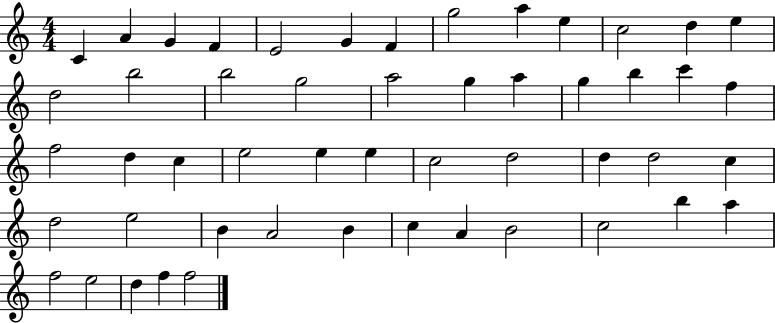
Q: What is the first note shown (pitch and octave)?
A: C4